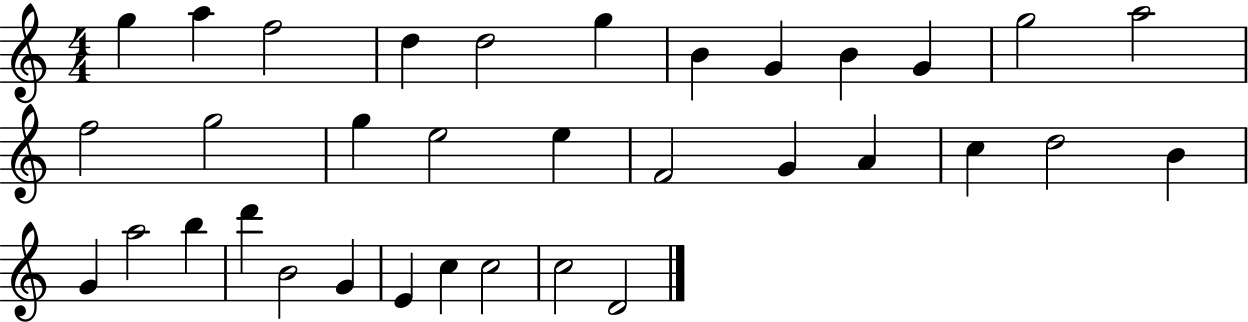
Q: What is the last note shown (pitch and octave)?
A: D4